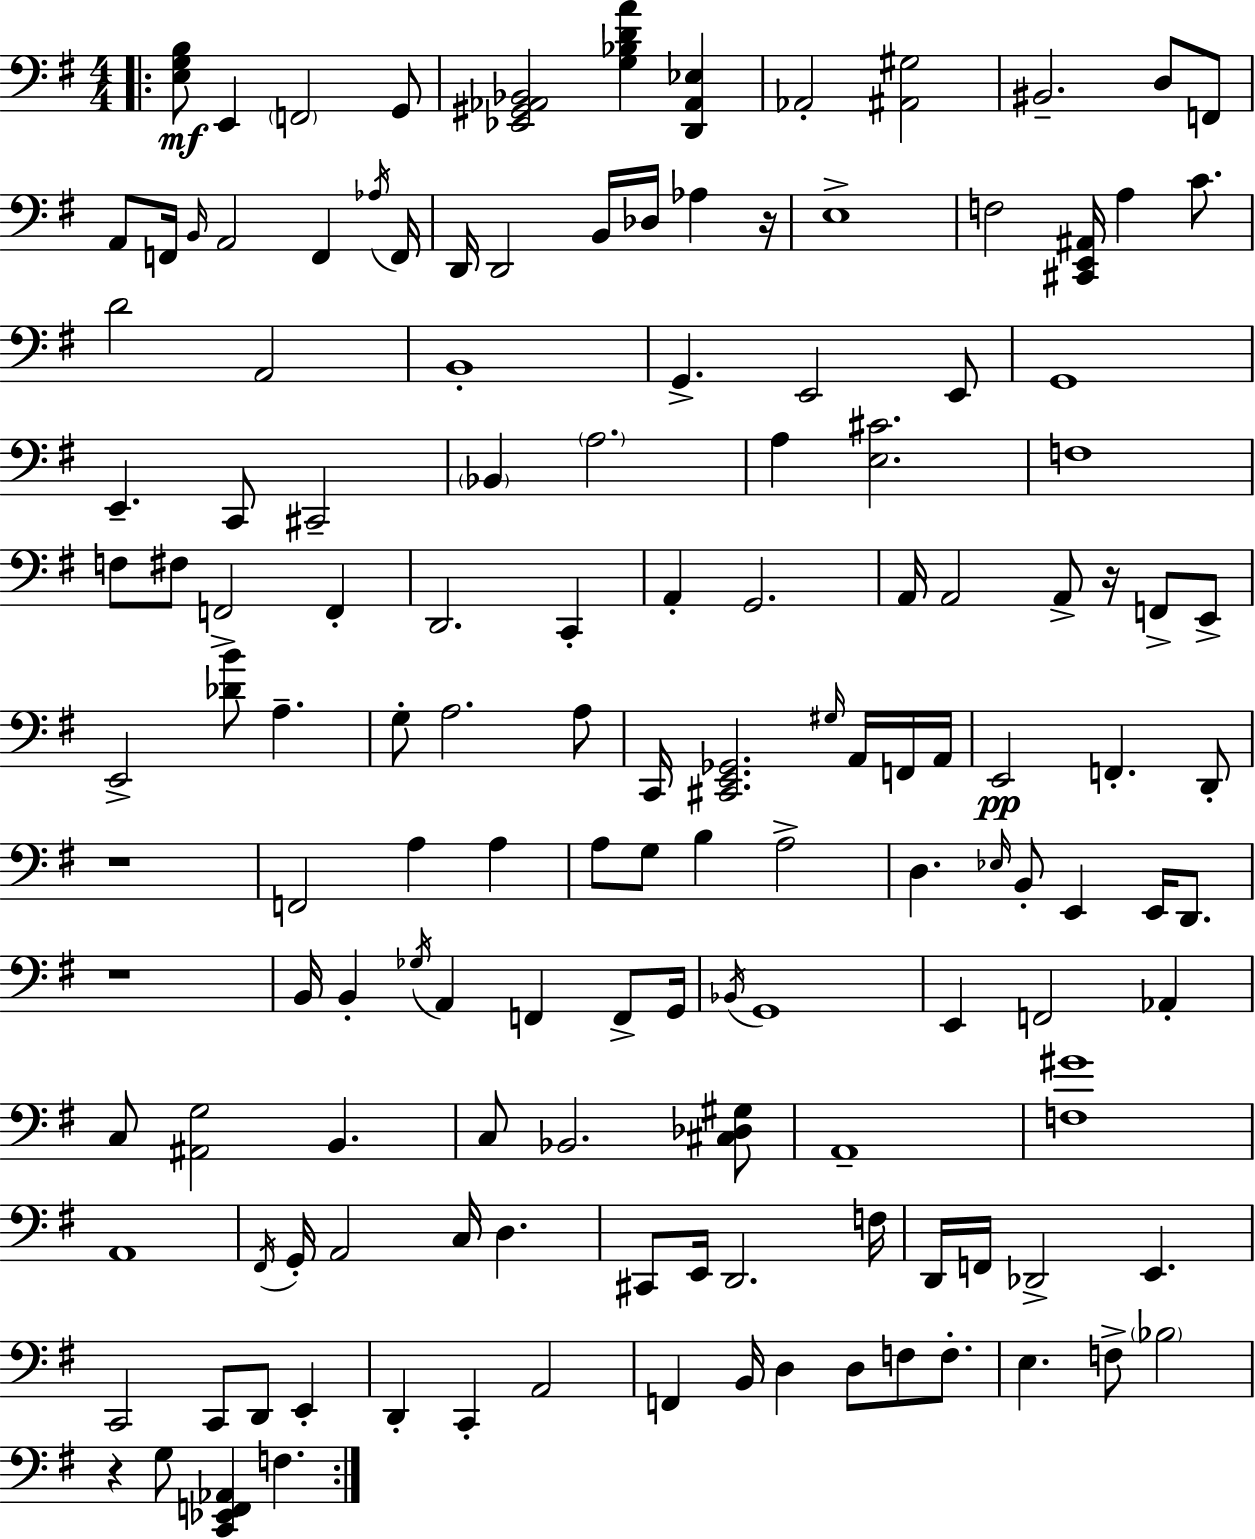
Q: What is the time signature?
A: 4/4